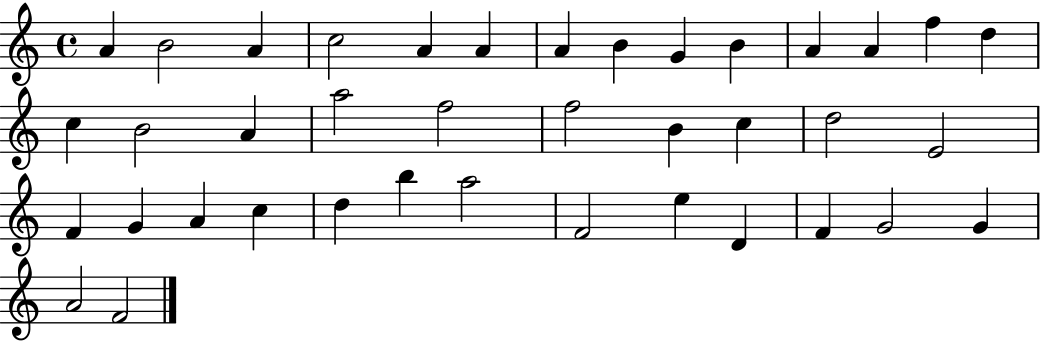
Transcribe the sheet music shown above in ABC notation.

X:1
T:
M:C
L:1/8
K:C
A2 B4 A2 | c4 A2 A2 | A2 B2 G2 B2 | A2 A2 f2 d2 |
c2 B4 A2 | a4 f4 | f4 B2 c2 | d4 E4 |
F2 G2 A2 c2 | d2 b2 a4 | F4 e2 D2 | F2 G4 G2 |
A4 F4 |]